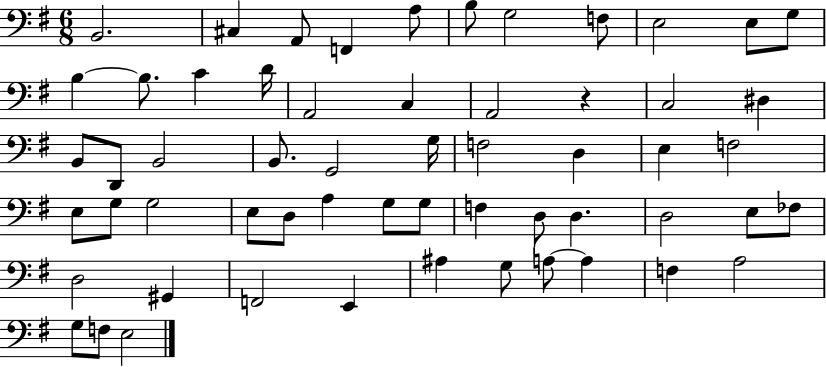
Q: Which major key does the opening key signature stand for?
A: G major